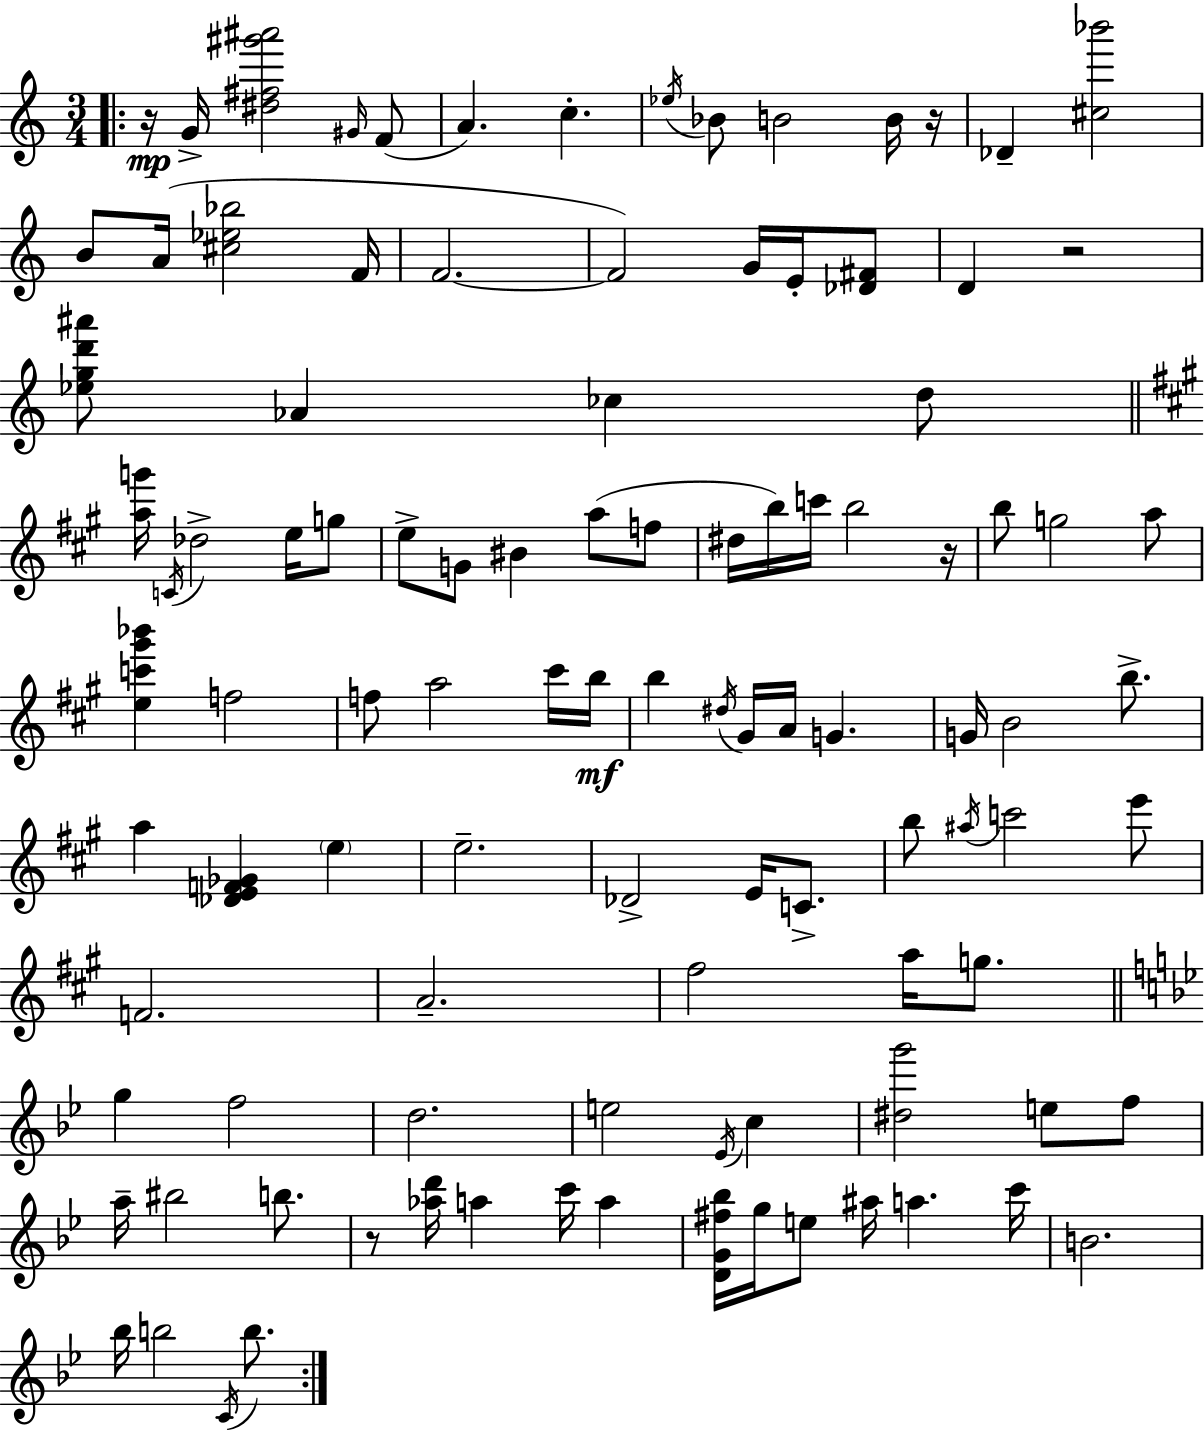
{
  \clef treble
  \numericTimeSignature
  \time 3/4
  \key c \major
  \repeat volta 2 { \bar ".|:" r16\mp g'16-> <dis'' fis'' gis''' ais'''>2 \grace { gis'16 }( f'8 | a'4.) c''4.-. | \acciaccatura { ees''16 } bes'8 b'2 b'16 r16 | des'4-- <cis'' bes'''>2 | \break b'8 a'16( <cis'' ees'' bes''>2 f'16 | f'2.~ | f'2) g'16 e'16-. <des' fis'>8 | d'4 r2 | \break <ees'' g'' d''' ais'''>8 aes'4 ces''4 d''8 | \bar "||" \break \key a \major <a'' g'''>16 \acciaccatura { c'16 } des''2-> e''16 g''8 | e''8-> g'8 bis'4 a''8( f''8 | dis''16 b''16) c'''16 b''2 r16 | b''8 g''2 a''8 | \break <e'' c''' gis''' bes'''>4 f''2 | f''8 a''2 cis'''16 b''16\mf | b''4 \acciaccatura { dis''16 } gis'16 a'16 g'4. | g'16 b'2 b''8.-> | \break a''4 <des' e' f' ges'>4 \parenthesize e''4 | e''2.-- | des'2-> e'16 c'8.-> | b''8 \acciaccatura { ais''16 } c'''2 e'''8 | \break f'2. | a'2.-- | fis''2 a''16 g''8. | \bar "||" \break \key bes \major g''4 f''2 | d''2. | e''2 \acciaccatura { ees'16 } c''4 | <dis'' g'''>2 e''8 f''8 | \break a''16-- bis''2 b''8. | r8 <aes'' d'''>16 a''4 c'''16 a''4 | <d' g' fis'' bes''>16 g''16 e''8 ais''16 a''4. c'''16 | b'2. | \break bes''16 b''2 \acciaccatura { c'16 } b''8. | }
}